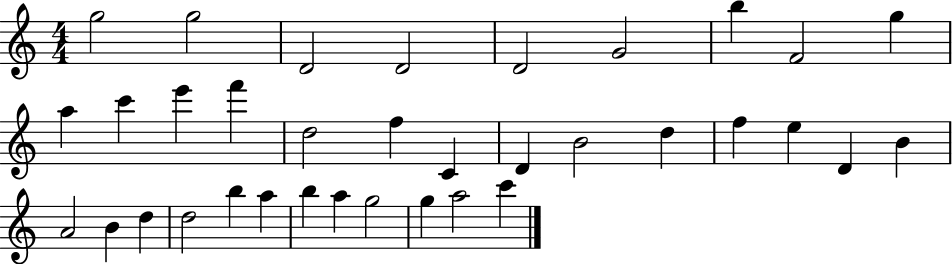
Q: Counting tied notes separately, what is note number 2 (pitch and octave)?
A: G5